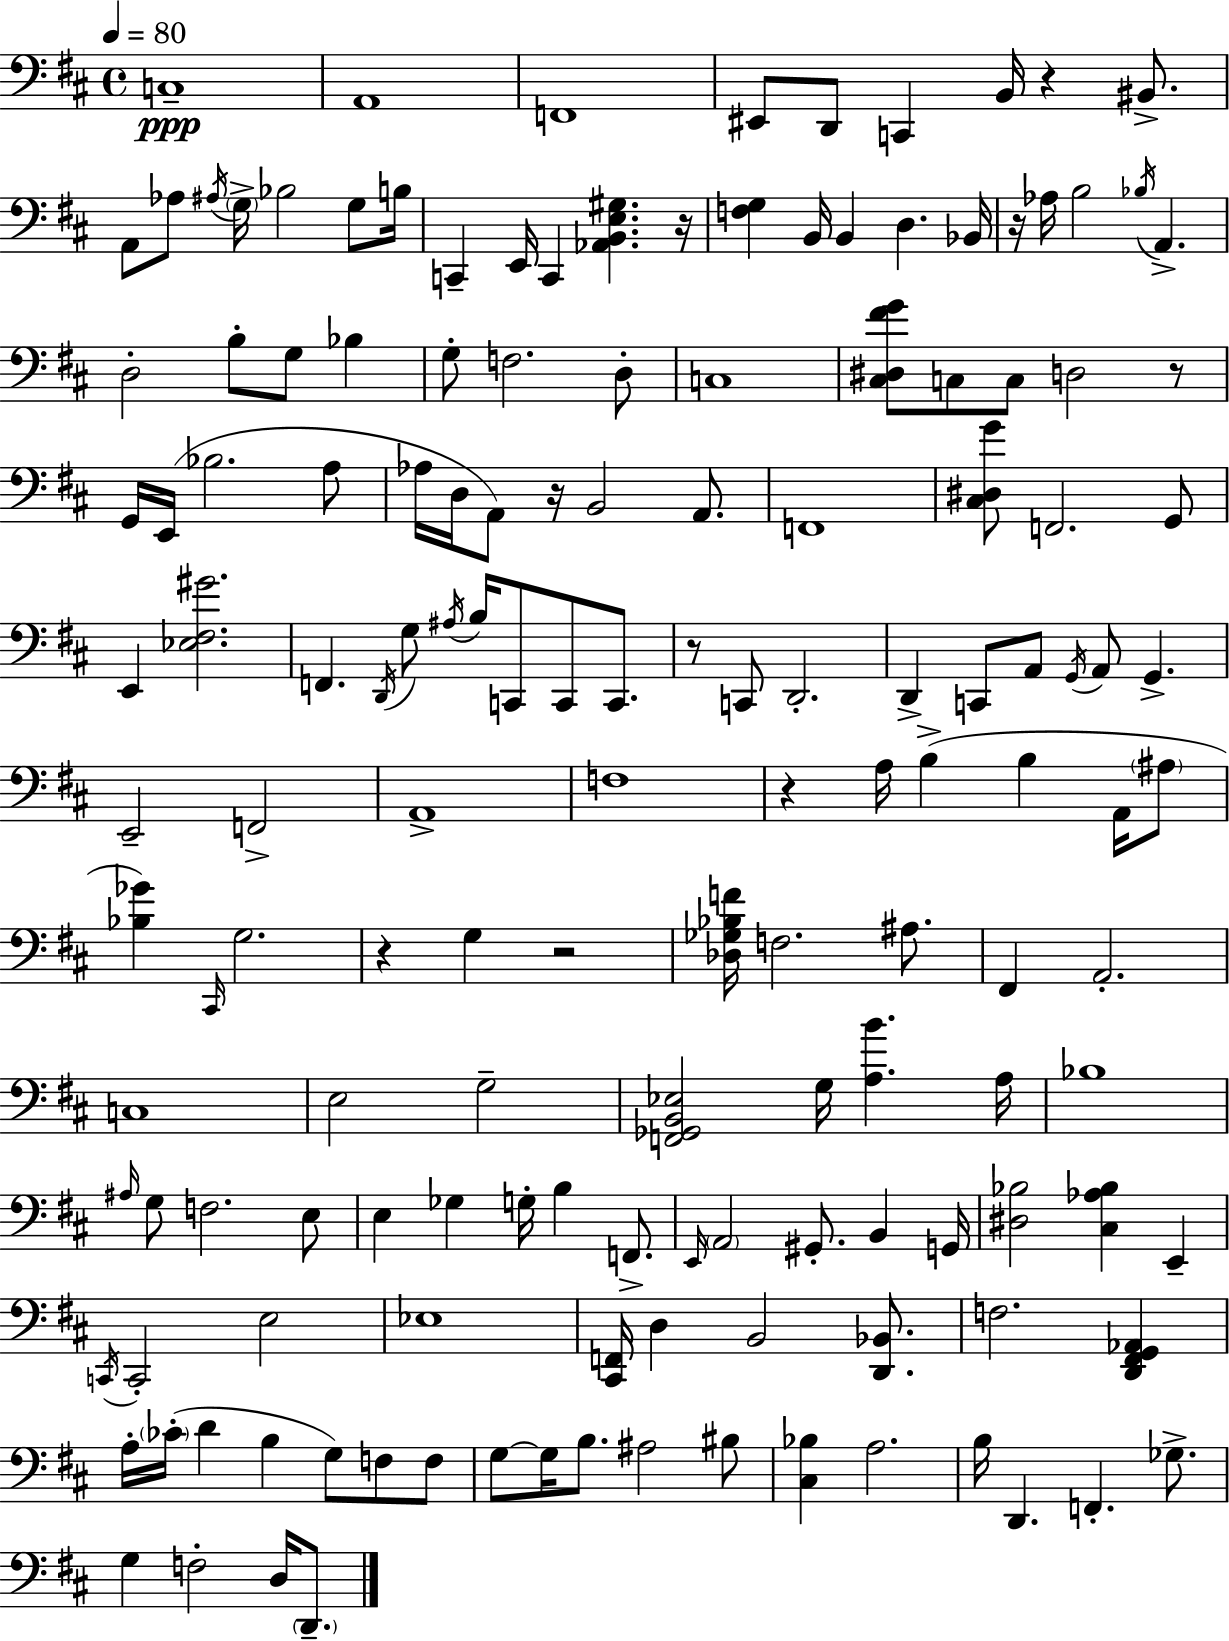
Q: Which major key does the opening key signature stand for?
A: D major